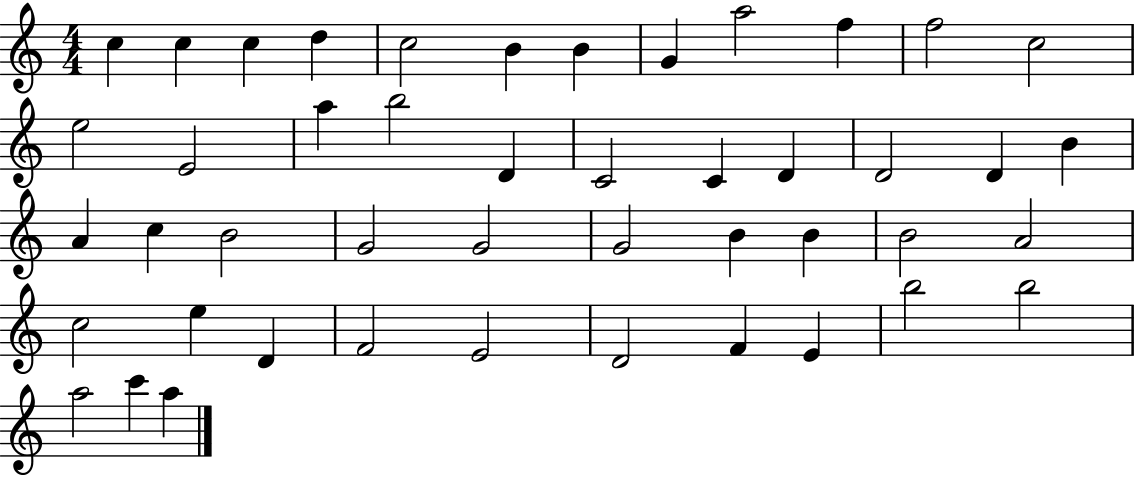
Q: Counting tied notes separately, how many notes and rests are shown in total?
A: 46